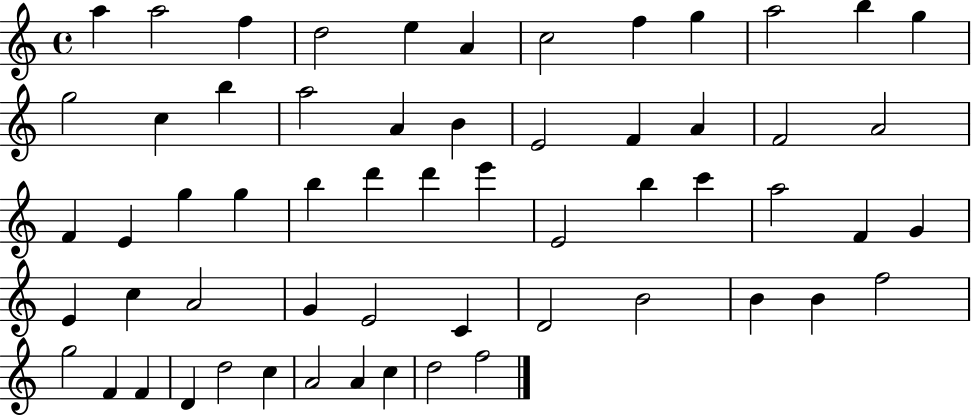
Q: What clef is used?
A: treble